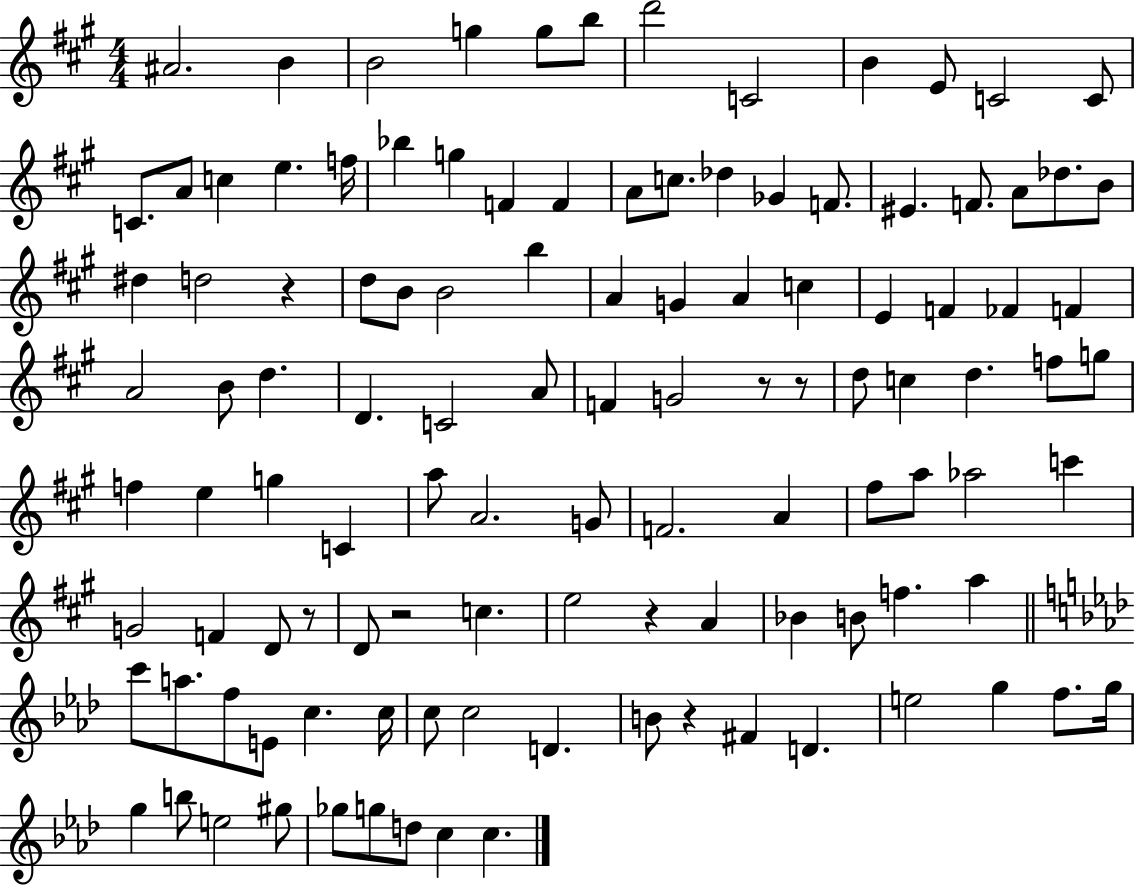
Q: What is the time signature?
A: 4/4